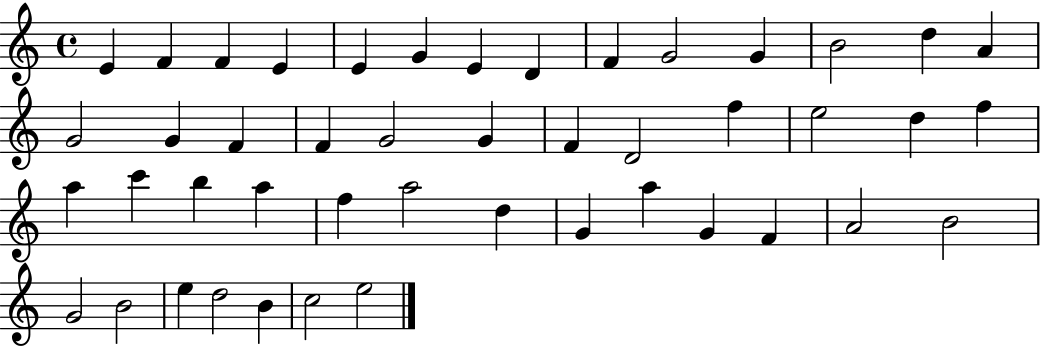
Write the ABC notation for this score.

X:1
T:
M:C
L:1/8
K:C
E2 F2 F2 E2 | E2 G2 E2 D2 | F2 G4 G2 | B4 d2 A2 |
G4 G2 F2 | F2 G4 G2 | F2 D4 f2 | e4 d2 f2 |
a2 c'2 b2 a2 | f2 a4 d2 | G2 a2 G2 F2 | A4 B4 |
G4 B4 | e2 d4 B2 | c4 e4 |]